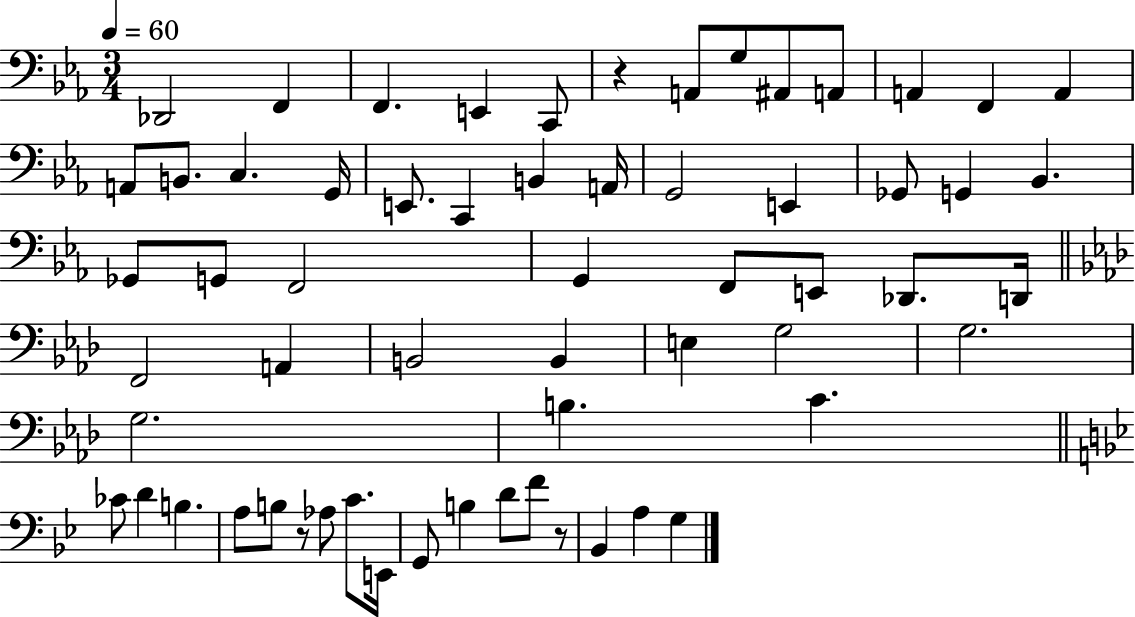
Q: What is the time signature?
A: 3/4